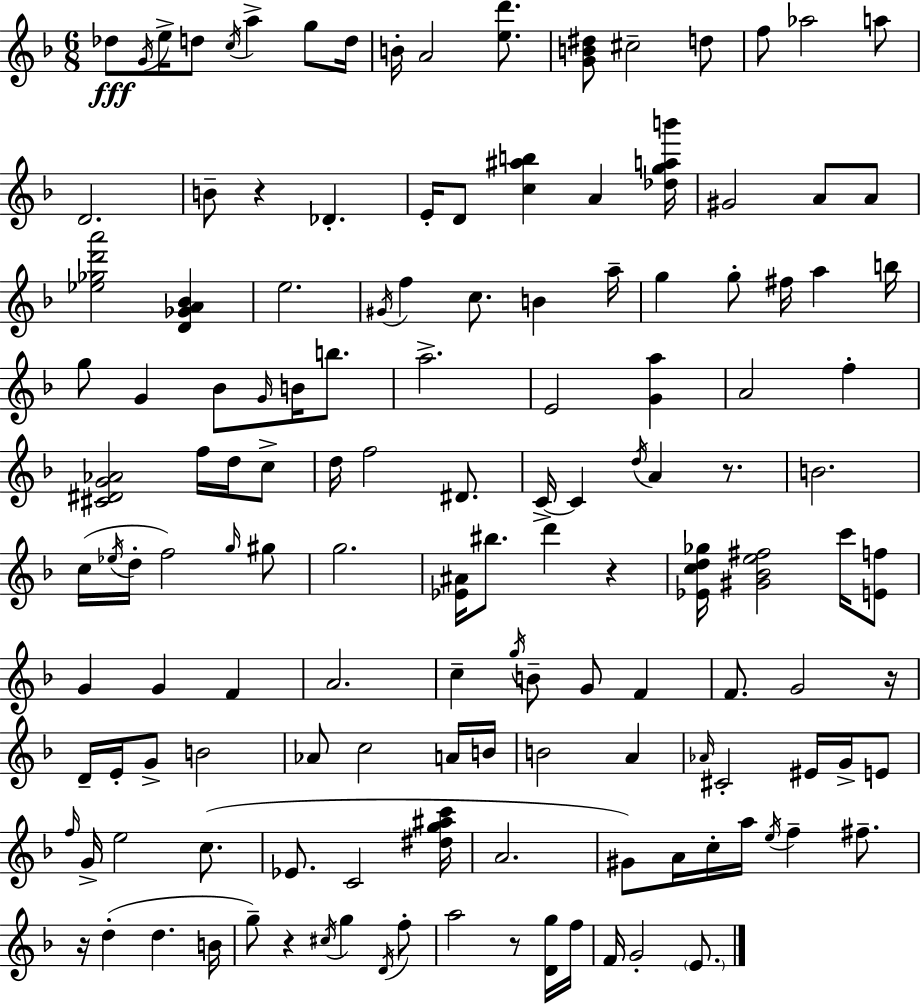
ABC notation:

X:1
T:
M:6/8
L:1/8
K:F
!fff!_d {/G/2} !accent!e/2 =d {/c/2} !accent!a2 g =d/2 | .=B/2 A4 [ed']3/2 | [G=B^d] !tenuto!^c4 =d | f _a4 =a |
D6 | !tenuto!=B z2 ._D3 | .E/2 D [c^a=b]2 =A2 [_dg=a=b']/2 | ^G4 A A |
[_e_gd'a']4 [D_GAB]2 | e6 | {/^G/2} f2 c3/2 =B2 !tenuto!a/2 | g2 .g ^f/2 a2 =b/2 |
g G2 B {G/2} =B/2 =b3/2 | !accent!a6 | E4 [Ga]2 | A4 .f2 |
[^C^DG_A]4 f/2 =d/2 !accent!=c | d/2 f4 ^D3/2 | !accent!C/2- C2 {/d/2} A2 z3/2 | =B6 |
(c/2 {/_e/2} .d/2 f4) {g/2} ^g | g6 | [_E^A]/2 ^b3/2 d'2 z2 | [_Ecd_g]/2 [^GB=e^f]4 c'/2 [=E=f] |
G2 G2 F2 | A6 | !tenuto!c2 {/g/2} !tenuto!=B G F2 | F3/2 G4 z/2 |
!tenuto!D/2 .E/2 !accent!G =B4 | _A c4 =A/2 =B/2 | =B4 A2 | {_A/2} .^C4 ^E/2 !accent!G/2 =E |
{f/2} !accent!G/2 e4 (c3/2 | _E3/2 C4 [^dg^ac']/2 | A6 | ^G) A/2 .c/2 a/2 {/e/2} !tenuto!f2 !tenuto!^f3/2 |
z/2 (.d2 d3 =B/2 | !tenuto!g) z2 {/^c/2} g2 {/D/2} .f | a4 z [Dg]/2 f/2 | F/2 .G4 E3/2 |]